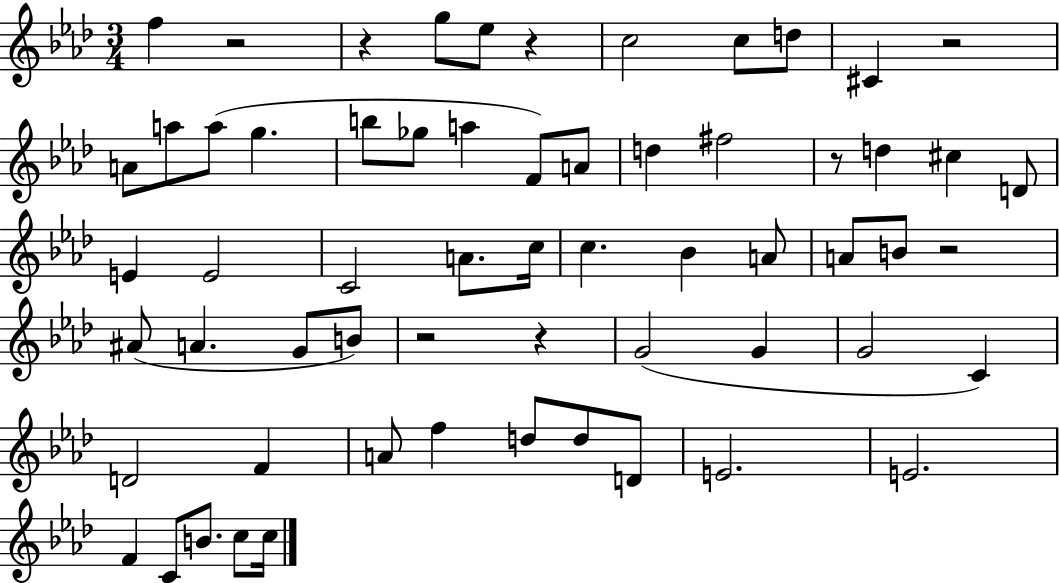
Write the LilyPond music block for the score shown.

{
  \clef treble
  \numericTimeSignature
  \time 3/4
  \key aes \major
  f''4 r2 | r4 g''8 ees''8 r4 | c''2 c''8 d''8 | cis'4 r2 | \break a'8 a''8 a''8( g''4. | b''8 ges''8 a''4 f'8) a'8 | d''4 fis''2 | r8 d''4 cis''4 d'8 | \break e'4 e'2 | c'2 a'8. c''16 | c''4. bes'4 a'8 | a'8 b'8 r2 | \break ais'8( a'4. g'8 b'8) | r2 r4 | g'2( g'4 | g'2 c'4) | \break d'2 f'4 | a'8 f''4 d''8 d''8 d'8 | e'2. | e'2. | \break f'4 c'8 b'8. c''8 c''16 | \bar "|."
}